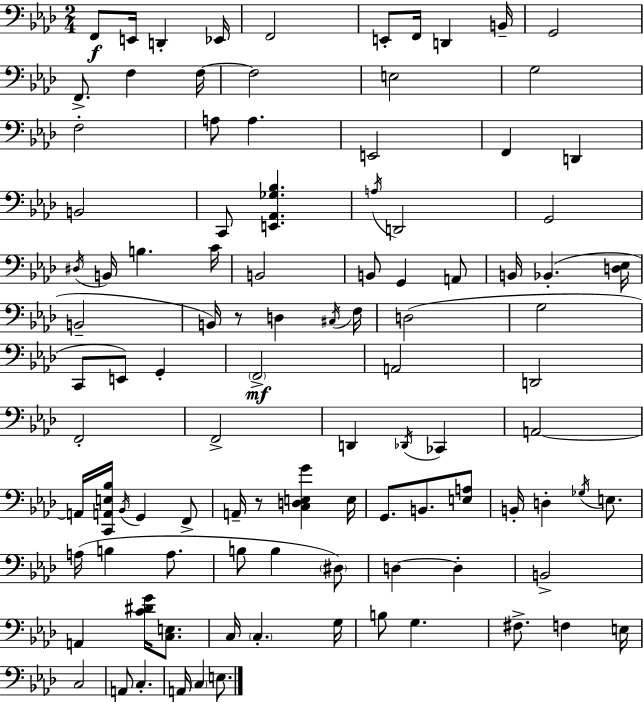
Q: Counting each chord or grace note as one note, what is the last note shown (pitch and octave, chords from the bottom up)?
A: E3